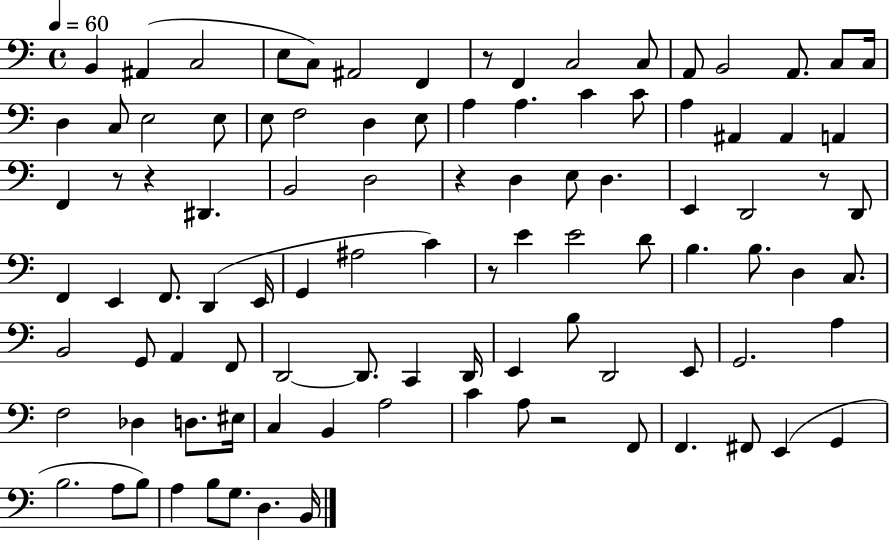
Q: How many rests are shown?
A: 7